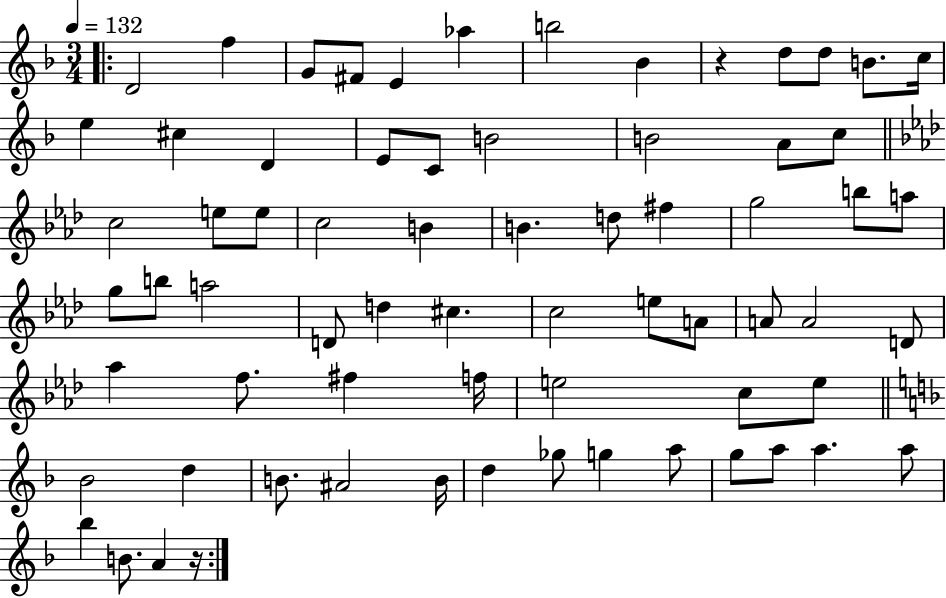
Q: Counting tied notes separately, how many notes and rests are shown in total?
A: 69